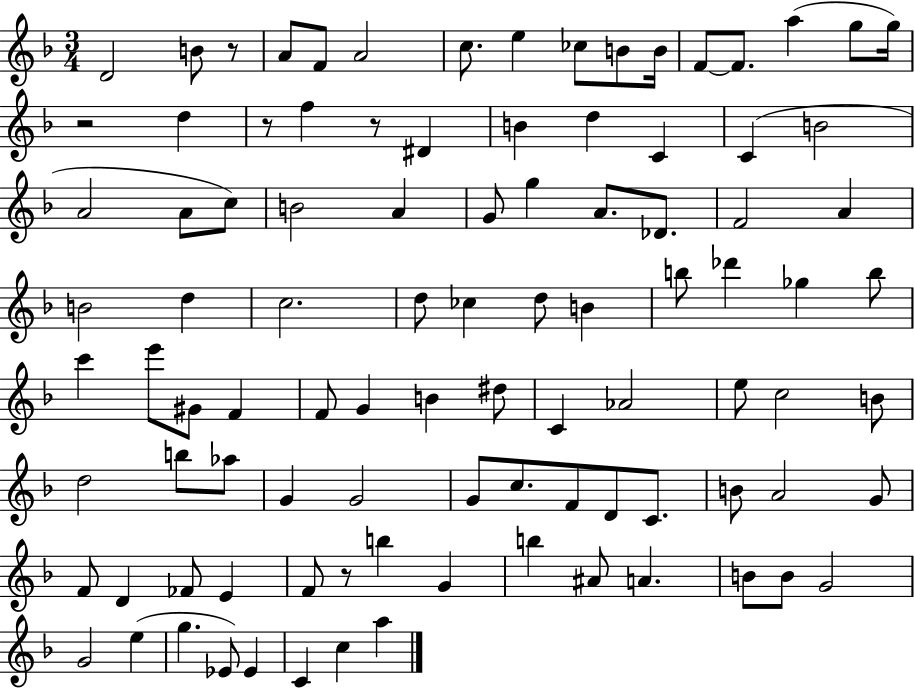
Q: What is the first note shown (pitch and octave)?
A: D4